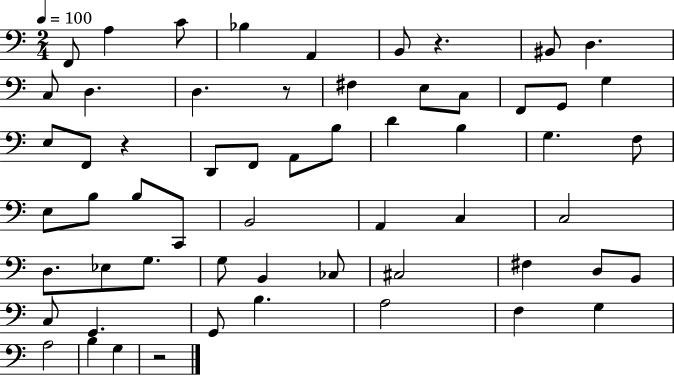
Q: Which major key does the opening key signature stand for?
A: C major